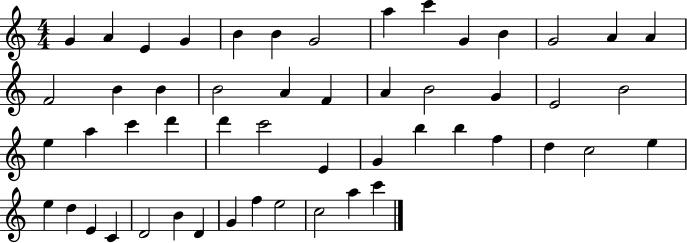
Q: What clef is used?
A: treble